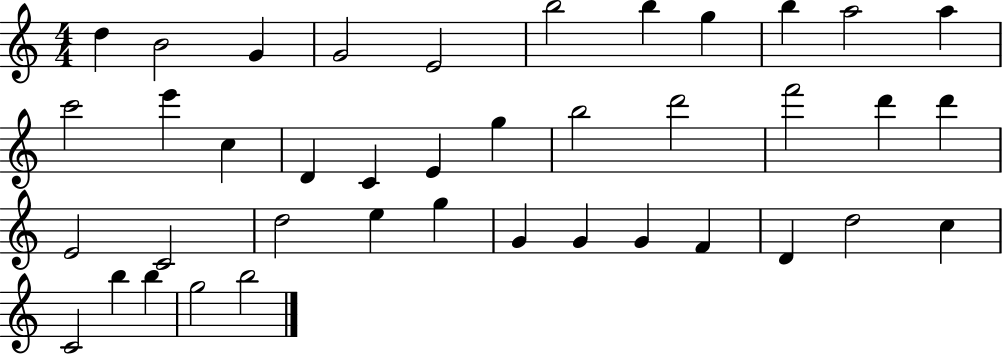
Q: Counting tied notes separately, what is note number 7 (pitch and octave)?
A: B5